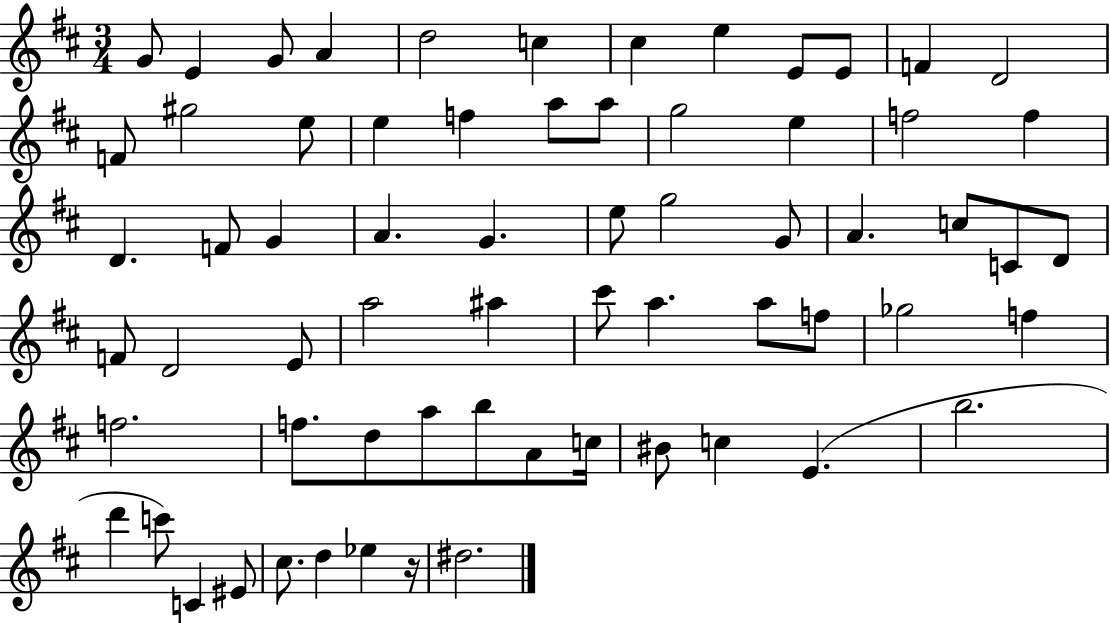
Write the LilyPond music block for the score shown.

{
  \clef treble
  \numericTimeSignature
  \time 3/4
  \key d \major
  g'8 e'4 g'8 a'4 | d''2 c''4 | cis''4 e''4 e'8 e'8 | f'4 d'2 | \break f'8 gis''2 e''8 | e''4 f''4 a''8 a''8 | g''2 e''4 | f''2 f''4 | \break d'4. f'8 g'4 | a'4. g'4. | e''8 g''2 g'8 | a'4. c''8 c'8 d'8 | \break f'8 d'2 e'8 | a''2 ais''4 | cis'''8 a''4. a''8 f''8 | ges''2 f''4 | \break f''2. | f''8. d''8 a''8 b''8 a'8 c''16 | bis'8 c''4 e'4.( | b''2. | \break d'''4 c'''8) c'4 eis'8 | cis''8. d''4 ees''4 r16 | dis''2. | \bar "|."
}